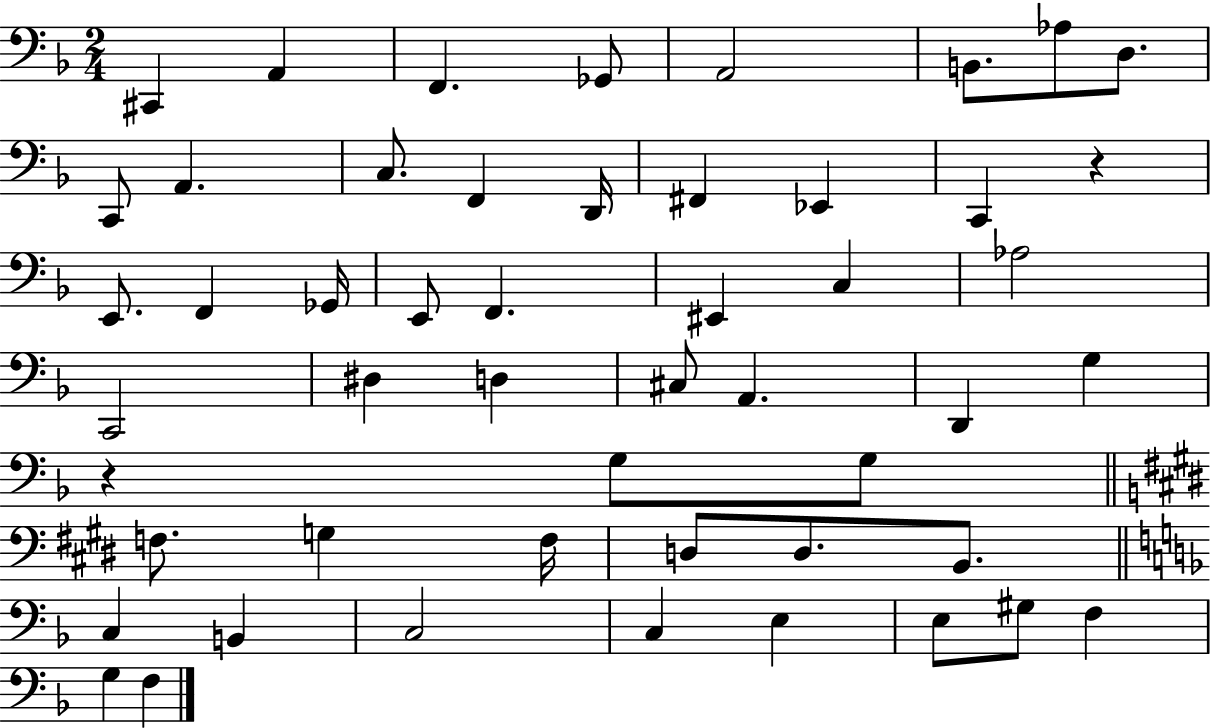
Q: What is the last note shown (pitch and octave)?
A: F3